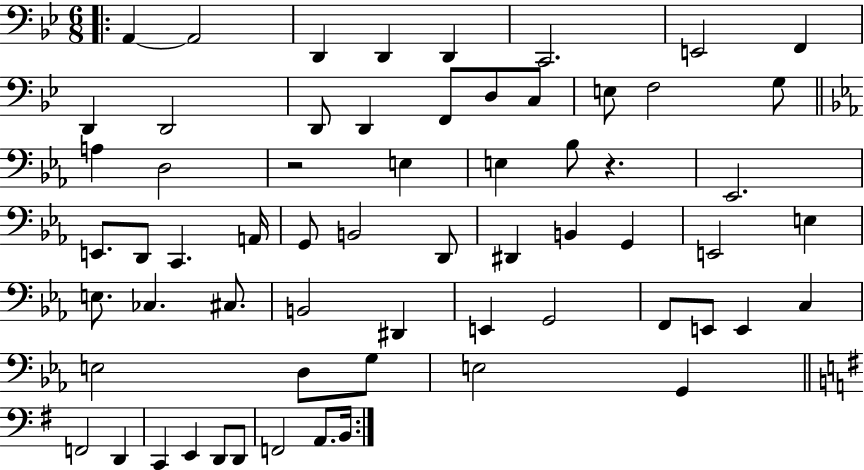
X:1
T:
M:6/8
L:1/8
K:Bb clef=bass
|: A,,2- A,,4 | D,,2 D,,2 D,,2 | C,,6 | =E,,4 F,,2 |
D,,2 D,,4 | D,, D,,2 F,, D, C, | =E, F,4 G, ||
K:Eb clef=bass
=A,2 D,4 | z4 =E,2 | =E,2 B, z3 | E,,6 |
=E,,3/2 D,, C,,3 =A,,/2 | G,, =B,,4 D,, | ^D,,2 =B,,2 G,,2 | =E,,4 =E,2 |
=E,3/2 _C,3 ^C,3/2 | =B,,4 ^D,,2 | =E,,2 G,,4 | F,, =E,, =E,,2 C,2 |
=E,4 D, G, | =E,4 G,,2 ||
K:G clef=bass
=F,,4 D,,2 | C,,2 E,,2 D,, D,, | =F,,4 A,,3/2 B,,/2 :|